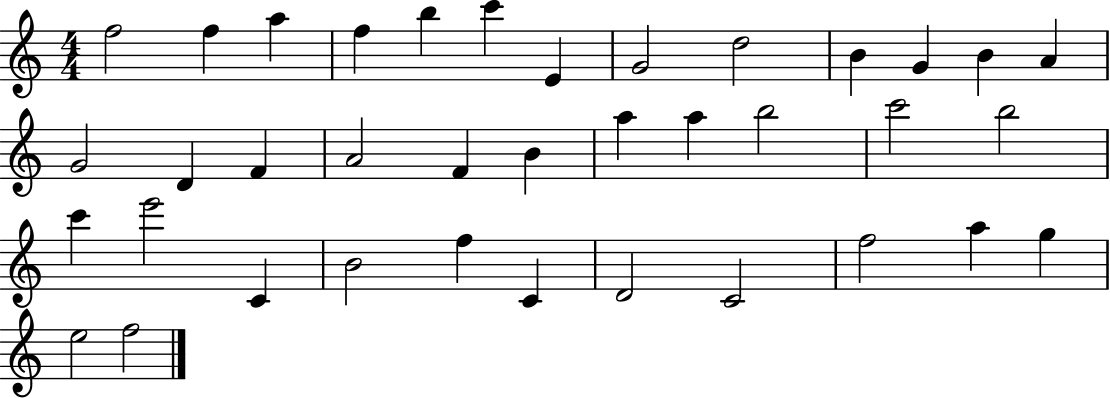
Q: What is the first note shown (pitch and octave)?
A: F5